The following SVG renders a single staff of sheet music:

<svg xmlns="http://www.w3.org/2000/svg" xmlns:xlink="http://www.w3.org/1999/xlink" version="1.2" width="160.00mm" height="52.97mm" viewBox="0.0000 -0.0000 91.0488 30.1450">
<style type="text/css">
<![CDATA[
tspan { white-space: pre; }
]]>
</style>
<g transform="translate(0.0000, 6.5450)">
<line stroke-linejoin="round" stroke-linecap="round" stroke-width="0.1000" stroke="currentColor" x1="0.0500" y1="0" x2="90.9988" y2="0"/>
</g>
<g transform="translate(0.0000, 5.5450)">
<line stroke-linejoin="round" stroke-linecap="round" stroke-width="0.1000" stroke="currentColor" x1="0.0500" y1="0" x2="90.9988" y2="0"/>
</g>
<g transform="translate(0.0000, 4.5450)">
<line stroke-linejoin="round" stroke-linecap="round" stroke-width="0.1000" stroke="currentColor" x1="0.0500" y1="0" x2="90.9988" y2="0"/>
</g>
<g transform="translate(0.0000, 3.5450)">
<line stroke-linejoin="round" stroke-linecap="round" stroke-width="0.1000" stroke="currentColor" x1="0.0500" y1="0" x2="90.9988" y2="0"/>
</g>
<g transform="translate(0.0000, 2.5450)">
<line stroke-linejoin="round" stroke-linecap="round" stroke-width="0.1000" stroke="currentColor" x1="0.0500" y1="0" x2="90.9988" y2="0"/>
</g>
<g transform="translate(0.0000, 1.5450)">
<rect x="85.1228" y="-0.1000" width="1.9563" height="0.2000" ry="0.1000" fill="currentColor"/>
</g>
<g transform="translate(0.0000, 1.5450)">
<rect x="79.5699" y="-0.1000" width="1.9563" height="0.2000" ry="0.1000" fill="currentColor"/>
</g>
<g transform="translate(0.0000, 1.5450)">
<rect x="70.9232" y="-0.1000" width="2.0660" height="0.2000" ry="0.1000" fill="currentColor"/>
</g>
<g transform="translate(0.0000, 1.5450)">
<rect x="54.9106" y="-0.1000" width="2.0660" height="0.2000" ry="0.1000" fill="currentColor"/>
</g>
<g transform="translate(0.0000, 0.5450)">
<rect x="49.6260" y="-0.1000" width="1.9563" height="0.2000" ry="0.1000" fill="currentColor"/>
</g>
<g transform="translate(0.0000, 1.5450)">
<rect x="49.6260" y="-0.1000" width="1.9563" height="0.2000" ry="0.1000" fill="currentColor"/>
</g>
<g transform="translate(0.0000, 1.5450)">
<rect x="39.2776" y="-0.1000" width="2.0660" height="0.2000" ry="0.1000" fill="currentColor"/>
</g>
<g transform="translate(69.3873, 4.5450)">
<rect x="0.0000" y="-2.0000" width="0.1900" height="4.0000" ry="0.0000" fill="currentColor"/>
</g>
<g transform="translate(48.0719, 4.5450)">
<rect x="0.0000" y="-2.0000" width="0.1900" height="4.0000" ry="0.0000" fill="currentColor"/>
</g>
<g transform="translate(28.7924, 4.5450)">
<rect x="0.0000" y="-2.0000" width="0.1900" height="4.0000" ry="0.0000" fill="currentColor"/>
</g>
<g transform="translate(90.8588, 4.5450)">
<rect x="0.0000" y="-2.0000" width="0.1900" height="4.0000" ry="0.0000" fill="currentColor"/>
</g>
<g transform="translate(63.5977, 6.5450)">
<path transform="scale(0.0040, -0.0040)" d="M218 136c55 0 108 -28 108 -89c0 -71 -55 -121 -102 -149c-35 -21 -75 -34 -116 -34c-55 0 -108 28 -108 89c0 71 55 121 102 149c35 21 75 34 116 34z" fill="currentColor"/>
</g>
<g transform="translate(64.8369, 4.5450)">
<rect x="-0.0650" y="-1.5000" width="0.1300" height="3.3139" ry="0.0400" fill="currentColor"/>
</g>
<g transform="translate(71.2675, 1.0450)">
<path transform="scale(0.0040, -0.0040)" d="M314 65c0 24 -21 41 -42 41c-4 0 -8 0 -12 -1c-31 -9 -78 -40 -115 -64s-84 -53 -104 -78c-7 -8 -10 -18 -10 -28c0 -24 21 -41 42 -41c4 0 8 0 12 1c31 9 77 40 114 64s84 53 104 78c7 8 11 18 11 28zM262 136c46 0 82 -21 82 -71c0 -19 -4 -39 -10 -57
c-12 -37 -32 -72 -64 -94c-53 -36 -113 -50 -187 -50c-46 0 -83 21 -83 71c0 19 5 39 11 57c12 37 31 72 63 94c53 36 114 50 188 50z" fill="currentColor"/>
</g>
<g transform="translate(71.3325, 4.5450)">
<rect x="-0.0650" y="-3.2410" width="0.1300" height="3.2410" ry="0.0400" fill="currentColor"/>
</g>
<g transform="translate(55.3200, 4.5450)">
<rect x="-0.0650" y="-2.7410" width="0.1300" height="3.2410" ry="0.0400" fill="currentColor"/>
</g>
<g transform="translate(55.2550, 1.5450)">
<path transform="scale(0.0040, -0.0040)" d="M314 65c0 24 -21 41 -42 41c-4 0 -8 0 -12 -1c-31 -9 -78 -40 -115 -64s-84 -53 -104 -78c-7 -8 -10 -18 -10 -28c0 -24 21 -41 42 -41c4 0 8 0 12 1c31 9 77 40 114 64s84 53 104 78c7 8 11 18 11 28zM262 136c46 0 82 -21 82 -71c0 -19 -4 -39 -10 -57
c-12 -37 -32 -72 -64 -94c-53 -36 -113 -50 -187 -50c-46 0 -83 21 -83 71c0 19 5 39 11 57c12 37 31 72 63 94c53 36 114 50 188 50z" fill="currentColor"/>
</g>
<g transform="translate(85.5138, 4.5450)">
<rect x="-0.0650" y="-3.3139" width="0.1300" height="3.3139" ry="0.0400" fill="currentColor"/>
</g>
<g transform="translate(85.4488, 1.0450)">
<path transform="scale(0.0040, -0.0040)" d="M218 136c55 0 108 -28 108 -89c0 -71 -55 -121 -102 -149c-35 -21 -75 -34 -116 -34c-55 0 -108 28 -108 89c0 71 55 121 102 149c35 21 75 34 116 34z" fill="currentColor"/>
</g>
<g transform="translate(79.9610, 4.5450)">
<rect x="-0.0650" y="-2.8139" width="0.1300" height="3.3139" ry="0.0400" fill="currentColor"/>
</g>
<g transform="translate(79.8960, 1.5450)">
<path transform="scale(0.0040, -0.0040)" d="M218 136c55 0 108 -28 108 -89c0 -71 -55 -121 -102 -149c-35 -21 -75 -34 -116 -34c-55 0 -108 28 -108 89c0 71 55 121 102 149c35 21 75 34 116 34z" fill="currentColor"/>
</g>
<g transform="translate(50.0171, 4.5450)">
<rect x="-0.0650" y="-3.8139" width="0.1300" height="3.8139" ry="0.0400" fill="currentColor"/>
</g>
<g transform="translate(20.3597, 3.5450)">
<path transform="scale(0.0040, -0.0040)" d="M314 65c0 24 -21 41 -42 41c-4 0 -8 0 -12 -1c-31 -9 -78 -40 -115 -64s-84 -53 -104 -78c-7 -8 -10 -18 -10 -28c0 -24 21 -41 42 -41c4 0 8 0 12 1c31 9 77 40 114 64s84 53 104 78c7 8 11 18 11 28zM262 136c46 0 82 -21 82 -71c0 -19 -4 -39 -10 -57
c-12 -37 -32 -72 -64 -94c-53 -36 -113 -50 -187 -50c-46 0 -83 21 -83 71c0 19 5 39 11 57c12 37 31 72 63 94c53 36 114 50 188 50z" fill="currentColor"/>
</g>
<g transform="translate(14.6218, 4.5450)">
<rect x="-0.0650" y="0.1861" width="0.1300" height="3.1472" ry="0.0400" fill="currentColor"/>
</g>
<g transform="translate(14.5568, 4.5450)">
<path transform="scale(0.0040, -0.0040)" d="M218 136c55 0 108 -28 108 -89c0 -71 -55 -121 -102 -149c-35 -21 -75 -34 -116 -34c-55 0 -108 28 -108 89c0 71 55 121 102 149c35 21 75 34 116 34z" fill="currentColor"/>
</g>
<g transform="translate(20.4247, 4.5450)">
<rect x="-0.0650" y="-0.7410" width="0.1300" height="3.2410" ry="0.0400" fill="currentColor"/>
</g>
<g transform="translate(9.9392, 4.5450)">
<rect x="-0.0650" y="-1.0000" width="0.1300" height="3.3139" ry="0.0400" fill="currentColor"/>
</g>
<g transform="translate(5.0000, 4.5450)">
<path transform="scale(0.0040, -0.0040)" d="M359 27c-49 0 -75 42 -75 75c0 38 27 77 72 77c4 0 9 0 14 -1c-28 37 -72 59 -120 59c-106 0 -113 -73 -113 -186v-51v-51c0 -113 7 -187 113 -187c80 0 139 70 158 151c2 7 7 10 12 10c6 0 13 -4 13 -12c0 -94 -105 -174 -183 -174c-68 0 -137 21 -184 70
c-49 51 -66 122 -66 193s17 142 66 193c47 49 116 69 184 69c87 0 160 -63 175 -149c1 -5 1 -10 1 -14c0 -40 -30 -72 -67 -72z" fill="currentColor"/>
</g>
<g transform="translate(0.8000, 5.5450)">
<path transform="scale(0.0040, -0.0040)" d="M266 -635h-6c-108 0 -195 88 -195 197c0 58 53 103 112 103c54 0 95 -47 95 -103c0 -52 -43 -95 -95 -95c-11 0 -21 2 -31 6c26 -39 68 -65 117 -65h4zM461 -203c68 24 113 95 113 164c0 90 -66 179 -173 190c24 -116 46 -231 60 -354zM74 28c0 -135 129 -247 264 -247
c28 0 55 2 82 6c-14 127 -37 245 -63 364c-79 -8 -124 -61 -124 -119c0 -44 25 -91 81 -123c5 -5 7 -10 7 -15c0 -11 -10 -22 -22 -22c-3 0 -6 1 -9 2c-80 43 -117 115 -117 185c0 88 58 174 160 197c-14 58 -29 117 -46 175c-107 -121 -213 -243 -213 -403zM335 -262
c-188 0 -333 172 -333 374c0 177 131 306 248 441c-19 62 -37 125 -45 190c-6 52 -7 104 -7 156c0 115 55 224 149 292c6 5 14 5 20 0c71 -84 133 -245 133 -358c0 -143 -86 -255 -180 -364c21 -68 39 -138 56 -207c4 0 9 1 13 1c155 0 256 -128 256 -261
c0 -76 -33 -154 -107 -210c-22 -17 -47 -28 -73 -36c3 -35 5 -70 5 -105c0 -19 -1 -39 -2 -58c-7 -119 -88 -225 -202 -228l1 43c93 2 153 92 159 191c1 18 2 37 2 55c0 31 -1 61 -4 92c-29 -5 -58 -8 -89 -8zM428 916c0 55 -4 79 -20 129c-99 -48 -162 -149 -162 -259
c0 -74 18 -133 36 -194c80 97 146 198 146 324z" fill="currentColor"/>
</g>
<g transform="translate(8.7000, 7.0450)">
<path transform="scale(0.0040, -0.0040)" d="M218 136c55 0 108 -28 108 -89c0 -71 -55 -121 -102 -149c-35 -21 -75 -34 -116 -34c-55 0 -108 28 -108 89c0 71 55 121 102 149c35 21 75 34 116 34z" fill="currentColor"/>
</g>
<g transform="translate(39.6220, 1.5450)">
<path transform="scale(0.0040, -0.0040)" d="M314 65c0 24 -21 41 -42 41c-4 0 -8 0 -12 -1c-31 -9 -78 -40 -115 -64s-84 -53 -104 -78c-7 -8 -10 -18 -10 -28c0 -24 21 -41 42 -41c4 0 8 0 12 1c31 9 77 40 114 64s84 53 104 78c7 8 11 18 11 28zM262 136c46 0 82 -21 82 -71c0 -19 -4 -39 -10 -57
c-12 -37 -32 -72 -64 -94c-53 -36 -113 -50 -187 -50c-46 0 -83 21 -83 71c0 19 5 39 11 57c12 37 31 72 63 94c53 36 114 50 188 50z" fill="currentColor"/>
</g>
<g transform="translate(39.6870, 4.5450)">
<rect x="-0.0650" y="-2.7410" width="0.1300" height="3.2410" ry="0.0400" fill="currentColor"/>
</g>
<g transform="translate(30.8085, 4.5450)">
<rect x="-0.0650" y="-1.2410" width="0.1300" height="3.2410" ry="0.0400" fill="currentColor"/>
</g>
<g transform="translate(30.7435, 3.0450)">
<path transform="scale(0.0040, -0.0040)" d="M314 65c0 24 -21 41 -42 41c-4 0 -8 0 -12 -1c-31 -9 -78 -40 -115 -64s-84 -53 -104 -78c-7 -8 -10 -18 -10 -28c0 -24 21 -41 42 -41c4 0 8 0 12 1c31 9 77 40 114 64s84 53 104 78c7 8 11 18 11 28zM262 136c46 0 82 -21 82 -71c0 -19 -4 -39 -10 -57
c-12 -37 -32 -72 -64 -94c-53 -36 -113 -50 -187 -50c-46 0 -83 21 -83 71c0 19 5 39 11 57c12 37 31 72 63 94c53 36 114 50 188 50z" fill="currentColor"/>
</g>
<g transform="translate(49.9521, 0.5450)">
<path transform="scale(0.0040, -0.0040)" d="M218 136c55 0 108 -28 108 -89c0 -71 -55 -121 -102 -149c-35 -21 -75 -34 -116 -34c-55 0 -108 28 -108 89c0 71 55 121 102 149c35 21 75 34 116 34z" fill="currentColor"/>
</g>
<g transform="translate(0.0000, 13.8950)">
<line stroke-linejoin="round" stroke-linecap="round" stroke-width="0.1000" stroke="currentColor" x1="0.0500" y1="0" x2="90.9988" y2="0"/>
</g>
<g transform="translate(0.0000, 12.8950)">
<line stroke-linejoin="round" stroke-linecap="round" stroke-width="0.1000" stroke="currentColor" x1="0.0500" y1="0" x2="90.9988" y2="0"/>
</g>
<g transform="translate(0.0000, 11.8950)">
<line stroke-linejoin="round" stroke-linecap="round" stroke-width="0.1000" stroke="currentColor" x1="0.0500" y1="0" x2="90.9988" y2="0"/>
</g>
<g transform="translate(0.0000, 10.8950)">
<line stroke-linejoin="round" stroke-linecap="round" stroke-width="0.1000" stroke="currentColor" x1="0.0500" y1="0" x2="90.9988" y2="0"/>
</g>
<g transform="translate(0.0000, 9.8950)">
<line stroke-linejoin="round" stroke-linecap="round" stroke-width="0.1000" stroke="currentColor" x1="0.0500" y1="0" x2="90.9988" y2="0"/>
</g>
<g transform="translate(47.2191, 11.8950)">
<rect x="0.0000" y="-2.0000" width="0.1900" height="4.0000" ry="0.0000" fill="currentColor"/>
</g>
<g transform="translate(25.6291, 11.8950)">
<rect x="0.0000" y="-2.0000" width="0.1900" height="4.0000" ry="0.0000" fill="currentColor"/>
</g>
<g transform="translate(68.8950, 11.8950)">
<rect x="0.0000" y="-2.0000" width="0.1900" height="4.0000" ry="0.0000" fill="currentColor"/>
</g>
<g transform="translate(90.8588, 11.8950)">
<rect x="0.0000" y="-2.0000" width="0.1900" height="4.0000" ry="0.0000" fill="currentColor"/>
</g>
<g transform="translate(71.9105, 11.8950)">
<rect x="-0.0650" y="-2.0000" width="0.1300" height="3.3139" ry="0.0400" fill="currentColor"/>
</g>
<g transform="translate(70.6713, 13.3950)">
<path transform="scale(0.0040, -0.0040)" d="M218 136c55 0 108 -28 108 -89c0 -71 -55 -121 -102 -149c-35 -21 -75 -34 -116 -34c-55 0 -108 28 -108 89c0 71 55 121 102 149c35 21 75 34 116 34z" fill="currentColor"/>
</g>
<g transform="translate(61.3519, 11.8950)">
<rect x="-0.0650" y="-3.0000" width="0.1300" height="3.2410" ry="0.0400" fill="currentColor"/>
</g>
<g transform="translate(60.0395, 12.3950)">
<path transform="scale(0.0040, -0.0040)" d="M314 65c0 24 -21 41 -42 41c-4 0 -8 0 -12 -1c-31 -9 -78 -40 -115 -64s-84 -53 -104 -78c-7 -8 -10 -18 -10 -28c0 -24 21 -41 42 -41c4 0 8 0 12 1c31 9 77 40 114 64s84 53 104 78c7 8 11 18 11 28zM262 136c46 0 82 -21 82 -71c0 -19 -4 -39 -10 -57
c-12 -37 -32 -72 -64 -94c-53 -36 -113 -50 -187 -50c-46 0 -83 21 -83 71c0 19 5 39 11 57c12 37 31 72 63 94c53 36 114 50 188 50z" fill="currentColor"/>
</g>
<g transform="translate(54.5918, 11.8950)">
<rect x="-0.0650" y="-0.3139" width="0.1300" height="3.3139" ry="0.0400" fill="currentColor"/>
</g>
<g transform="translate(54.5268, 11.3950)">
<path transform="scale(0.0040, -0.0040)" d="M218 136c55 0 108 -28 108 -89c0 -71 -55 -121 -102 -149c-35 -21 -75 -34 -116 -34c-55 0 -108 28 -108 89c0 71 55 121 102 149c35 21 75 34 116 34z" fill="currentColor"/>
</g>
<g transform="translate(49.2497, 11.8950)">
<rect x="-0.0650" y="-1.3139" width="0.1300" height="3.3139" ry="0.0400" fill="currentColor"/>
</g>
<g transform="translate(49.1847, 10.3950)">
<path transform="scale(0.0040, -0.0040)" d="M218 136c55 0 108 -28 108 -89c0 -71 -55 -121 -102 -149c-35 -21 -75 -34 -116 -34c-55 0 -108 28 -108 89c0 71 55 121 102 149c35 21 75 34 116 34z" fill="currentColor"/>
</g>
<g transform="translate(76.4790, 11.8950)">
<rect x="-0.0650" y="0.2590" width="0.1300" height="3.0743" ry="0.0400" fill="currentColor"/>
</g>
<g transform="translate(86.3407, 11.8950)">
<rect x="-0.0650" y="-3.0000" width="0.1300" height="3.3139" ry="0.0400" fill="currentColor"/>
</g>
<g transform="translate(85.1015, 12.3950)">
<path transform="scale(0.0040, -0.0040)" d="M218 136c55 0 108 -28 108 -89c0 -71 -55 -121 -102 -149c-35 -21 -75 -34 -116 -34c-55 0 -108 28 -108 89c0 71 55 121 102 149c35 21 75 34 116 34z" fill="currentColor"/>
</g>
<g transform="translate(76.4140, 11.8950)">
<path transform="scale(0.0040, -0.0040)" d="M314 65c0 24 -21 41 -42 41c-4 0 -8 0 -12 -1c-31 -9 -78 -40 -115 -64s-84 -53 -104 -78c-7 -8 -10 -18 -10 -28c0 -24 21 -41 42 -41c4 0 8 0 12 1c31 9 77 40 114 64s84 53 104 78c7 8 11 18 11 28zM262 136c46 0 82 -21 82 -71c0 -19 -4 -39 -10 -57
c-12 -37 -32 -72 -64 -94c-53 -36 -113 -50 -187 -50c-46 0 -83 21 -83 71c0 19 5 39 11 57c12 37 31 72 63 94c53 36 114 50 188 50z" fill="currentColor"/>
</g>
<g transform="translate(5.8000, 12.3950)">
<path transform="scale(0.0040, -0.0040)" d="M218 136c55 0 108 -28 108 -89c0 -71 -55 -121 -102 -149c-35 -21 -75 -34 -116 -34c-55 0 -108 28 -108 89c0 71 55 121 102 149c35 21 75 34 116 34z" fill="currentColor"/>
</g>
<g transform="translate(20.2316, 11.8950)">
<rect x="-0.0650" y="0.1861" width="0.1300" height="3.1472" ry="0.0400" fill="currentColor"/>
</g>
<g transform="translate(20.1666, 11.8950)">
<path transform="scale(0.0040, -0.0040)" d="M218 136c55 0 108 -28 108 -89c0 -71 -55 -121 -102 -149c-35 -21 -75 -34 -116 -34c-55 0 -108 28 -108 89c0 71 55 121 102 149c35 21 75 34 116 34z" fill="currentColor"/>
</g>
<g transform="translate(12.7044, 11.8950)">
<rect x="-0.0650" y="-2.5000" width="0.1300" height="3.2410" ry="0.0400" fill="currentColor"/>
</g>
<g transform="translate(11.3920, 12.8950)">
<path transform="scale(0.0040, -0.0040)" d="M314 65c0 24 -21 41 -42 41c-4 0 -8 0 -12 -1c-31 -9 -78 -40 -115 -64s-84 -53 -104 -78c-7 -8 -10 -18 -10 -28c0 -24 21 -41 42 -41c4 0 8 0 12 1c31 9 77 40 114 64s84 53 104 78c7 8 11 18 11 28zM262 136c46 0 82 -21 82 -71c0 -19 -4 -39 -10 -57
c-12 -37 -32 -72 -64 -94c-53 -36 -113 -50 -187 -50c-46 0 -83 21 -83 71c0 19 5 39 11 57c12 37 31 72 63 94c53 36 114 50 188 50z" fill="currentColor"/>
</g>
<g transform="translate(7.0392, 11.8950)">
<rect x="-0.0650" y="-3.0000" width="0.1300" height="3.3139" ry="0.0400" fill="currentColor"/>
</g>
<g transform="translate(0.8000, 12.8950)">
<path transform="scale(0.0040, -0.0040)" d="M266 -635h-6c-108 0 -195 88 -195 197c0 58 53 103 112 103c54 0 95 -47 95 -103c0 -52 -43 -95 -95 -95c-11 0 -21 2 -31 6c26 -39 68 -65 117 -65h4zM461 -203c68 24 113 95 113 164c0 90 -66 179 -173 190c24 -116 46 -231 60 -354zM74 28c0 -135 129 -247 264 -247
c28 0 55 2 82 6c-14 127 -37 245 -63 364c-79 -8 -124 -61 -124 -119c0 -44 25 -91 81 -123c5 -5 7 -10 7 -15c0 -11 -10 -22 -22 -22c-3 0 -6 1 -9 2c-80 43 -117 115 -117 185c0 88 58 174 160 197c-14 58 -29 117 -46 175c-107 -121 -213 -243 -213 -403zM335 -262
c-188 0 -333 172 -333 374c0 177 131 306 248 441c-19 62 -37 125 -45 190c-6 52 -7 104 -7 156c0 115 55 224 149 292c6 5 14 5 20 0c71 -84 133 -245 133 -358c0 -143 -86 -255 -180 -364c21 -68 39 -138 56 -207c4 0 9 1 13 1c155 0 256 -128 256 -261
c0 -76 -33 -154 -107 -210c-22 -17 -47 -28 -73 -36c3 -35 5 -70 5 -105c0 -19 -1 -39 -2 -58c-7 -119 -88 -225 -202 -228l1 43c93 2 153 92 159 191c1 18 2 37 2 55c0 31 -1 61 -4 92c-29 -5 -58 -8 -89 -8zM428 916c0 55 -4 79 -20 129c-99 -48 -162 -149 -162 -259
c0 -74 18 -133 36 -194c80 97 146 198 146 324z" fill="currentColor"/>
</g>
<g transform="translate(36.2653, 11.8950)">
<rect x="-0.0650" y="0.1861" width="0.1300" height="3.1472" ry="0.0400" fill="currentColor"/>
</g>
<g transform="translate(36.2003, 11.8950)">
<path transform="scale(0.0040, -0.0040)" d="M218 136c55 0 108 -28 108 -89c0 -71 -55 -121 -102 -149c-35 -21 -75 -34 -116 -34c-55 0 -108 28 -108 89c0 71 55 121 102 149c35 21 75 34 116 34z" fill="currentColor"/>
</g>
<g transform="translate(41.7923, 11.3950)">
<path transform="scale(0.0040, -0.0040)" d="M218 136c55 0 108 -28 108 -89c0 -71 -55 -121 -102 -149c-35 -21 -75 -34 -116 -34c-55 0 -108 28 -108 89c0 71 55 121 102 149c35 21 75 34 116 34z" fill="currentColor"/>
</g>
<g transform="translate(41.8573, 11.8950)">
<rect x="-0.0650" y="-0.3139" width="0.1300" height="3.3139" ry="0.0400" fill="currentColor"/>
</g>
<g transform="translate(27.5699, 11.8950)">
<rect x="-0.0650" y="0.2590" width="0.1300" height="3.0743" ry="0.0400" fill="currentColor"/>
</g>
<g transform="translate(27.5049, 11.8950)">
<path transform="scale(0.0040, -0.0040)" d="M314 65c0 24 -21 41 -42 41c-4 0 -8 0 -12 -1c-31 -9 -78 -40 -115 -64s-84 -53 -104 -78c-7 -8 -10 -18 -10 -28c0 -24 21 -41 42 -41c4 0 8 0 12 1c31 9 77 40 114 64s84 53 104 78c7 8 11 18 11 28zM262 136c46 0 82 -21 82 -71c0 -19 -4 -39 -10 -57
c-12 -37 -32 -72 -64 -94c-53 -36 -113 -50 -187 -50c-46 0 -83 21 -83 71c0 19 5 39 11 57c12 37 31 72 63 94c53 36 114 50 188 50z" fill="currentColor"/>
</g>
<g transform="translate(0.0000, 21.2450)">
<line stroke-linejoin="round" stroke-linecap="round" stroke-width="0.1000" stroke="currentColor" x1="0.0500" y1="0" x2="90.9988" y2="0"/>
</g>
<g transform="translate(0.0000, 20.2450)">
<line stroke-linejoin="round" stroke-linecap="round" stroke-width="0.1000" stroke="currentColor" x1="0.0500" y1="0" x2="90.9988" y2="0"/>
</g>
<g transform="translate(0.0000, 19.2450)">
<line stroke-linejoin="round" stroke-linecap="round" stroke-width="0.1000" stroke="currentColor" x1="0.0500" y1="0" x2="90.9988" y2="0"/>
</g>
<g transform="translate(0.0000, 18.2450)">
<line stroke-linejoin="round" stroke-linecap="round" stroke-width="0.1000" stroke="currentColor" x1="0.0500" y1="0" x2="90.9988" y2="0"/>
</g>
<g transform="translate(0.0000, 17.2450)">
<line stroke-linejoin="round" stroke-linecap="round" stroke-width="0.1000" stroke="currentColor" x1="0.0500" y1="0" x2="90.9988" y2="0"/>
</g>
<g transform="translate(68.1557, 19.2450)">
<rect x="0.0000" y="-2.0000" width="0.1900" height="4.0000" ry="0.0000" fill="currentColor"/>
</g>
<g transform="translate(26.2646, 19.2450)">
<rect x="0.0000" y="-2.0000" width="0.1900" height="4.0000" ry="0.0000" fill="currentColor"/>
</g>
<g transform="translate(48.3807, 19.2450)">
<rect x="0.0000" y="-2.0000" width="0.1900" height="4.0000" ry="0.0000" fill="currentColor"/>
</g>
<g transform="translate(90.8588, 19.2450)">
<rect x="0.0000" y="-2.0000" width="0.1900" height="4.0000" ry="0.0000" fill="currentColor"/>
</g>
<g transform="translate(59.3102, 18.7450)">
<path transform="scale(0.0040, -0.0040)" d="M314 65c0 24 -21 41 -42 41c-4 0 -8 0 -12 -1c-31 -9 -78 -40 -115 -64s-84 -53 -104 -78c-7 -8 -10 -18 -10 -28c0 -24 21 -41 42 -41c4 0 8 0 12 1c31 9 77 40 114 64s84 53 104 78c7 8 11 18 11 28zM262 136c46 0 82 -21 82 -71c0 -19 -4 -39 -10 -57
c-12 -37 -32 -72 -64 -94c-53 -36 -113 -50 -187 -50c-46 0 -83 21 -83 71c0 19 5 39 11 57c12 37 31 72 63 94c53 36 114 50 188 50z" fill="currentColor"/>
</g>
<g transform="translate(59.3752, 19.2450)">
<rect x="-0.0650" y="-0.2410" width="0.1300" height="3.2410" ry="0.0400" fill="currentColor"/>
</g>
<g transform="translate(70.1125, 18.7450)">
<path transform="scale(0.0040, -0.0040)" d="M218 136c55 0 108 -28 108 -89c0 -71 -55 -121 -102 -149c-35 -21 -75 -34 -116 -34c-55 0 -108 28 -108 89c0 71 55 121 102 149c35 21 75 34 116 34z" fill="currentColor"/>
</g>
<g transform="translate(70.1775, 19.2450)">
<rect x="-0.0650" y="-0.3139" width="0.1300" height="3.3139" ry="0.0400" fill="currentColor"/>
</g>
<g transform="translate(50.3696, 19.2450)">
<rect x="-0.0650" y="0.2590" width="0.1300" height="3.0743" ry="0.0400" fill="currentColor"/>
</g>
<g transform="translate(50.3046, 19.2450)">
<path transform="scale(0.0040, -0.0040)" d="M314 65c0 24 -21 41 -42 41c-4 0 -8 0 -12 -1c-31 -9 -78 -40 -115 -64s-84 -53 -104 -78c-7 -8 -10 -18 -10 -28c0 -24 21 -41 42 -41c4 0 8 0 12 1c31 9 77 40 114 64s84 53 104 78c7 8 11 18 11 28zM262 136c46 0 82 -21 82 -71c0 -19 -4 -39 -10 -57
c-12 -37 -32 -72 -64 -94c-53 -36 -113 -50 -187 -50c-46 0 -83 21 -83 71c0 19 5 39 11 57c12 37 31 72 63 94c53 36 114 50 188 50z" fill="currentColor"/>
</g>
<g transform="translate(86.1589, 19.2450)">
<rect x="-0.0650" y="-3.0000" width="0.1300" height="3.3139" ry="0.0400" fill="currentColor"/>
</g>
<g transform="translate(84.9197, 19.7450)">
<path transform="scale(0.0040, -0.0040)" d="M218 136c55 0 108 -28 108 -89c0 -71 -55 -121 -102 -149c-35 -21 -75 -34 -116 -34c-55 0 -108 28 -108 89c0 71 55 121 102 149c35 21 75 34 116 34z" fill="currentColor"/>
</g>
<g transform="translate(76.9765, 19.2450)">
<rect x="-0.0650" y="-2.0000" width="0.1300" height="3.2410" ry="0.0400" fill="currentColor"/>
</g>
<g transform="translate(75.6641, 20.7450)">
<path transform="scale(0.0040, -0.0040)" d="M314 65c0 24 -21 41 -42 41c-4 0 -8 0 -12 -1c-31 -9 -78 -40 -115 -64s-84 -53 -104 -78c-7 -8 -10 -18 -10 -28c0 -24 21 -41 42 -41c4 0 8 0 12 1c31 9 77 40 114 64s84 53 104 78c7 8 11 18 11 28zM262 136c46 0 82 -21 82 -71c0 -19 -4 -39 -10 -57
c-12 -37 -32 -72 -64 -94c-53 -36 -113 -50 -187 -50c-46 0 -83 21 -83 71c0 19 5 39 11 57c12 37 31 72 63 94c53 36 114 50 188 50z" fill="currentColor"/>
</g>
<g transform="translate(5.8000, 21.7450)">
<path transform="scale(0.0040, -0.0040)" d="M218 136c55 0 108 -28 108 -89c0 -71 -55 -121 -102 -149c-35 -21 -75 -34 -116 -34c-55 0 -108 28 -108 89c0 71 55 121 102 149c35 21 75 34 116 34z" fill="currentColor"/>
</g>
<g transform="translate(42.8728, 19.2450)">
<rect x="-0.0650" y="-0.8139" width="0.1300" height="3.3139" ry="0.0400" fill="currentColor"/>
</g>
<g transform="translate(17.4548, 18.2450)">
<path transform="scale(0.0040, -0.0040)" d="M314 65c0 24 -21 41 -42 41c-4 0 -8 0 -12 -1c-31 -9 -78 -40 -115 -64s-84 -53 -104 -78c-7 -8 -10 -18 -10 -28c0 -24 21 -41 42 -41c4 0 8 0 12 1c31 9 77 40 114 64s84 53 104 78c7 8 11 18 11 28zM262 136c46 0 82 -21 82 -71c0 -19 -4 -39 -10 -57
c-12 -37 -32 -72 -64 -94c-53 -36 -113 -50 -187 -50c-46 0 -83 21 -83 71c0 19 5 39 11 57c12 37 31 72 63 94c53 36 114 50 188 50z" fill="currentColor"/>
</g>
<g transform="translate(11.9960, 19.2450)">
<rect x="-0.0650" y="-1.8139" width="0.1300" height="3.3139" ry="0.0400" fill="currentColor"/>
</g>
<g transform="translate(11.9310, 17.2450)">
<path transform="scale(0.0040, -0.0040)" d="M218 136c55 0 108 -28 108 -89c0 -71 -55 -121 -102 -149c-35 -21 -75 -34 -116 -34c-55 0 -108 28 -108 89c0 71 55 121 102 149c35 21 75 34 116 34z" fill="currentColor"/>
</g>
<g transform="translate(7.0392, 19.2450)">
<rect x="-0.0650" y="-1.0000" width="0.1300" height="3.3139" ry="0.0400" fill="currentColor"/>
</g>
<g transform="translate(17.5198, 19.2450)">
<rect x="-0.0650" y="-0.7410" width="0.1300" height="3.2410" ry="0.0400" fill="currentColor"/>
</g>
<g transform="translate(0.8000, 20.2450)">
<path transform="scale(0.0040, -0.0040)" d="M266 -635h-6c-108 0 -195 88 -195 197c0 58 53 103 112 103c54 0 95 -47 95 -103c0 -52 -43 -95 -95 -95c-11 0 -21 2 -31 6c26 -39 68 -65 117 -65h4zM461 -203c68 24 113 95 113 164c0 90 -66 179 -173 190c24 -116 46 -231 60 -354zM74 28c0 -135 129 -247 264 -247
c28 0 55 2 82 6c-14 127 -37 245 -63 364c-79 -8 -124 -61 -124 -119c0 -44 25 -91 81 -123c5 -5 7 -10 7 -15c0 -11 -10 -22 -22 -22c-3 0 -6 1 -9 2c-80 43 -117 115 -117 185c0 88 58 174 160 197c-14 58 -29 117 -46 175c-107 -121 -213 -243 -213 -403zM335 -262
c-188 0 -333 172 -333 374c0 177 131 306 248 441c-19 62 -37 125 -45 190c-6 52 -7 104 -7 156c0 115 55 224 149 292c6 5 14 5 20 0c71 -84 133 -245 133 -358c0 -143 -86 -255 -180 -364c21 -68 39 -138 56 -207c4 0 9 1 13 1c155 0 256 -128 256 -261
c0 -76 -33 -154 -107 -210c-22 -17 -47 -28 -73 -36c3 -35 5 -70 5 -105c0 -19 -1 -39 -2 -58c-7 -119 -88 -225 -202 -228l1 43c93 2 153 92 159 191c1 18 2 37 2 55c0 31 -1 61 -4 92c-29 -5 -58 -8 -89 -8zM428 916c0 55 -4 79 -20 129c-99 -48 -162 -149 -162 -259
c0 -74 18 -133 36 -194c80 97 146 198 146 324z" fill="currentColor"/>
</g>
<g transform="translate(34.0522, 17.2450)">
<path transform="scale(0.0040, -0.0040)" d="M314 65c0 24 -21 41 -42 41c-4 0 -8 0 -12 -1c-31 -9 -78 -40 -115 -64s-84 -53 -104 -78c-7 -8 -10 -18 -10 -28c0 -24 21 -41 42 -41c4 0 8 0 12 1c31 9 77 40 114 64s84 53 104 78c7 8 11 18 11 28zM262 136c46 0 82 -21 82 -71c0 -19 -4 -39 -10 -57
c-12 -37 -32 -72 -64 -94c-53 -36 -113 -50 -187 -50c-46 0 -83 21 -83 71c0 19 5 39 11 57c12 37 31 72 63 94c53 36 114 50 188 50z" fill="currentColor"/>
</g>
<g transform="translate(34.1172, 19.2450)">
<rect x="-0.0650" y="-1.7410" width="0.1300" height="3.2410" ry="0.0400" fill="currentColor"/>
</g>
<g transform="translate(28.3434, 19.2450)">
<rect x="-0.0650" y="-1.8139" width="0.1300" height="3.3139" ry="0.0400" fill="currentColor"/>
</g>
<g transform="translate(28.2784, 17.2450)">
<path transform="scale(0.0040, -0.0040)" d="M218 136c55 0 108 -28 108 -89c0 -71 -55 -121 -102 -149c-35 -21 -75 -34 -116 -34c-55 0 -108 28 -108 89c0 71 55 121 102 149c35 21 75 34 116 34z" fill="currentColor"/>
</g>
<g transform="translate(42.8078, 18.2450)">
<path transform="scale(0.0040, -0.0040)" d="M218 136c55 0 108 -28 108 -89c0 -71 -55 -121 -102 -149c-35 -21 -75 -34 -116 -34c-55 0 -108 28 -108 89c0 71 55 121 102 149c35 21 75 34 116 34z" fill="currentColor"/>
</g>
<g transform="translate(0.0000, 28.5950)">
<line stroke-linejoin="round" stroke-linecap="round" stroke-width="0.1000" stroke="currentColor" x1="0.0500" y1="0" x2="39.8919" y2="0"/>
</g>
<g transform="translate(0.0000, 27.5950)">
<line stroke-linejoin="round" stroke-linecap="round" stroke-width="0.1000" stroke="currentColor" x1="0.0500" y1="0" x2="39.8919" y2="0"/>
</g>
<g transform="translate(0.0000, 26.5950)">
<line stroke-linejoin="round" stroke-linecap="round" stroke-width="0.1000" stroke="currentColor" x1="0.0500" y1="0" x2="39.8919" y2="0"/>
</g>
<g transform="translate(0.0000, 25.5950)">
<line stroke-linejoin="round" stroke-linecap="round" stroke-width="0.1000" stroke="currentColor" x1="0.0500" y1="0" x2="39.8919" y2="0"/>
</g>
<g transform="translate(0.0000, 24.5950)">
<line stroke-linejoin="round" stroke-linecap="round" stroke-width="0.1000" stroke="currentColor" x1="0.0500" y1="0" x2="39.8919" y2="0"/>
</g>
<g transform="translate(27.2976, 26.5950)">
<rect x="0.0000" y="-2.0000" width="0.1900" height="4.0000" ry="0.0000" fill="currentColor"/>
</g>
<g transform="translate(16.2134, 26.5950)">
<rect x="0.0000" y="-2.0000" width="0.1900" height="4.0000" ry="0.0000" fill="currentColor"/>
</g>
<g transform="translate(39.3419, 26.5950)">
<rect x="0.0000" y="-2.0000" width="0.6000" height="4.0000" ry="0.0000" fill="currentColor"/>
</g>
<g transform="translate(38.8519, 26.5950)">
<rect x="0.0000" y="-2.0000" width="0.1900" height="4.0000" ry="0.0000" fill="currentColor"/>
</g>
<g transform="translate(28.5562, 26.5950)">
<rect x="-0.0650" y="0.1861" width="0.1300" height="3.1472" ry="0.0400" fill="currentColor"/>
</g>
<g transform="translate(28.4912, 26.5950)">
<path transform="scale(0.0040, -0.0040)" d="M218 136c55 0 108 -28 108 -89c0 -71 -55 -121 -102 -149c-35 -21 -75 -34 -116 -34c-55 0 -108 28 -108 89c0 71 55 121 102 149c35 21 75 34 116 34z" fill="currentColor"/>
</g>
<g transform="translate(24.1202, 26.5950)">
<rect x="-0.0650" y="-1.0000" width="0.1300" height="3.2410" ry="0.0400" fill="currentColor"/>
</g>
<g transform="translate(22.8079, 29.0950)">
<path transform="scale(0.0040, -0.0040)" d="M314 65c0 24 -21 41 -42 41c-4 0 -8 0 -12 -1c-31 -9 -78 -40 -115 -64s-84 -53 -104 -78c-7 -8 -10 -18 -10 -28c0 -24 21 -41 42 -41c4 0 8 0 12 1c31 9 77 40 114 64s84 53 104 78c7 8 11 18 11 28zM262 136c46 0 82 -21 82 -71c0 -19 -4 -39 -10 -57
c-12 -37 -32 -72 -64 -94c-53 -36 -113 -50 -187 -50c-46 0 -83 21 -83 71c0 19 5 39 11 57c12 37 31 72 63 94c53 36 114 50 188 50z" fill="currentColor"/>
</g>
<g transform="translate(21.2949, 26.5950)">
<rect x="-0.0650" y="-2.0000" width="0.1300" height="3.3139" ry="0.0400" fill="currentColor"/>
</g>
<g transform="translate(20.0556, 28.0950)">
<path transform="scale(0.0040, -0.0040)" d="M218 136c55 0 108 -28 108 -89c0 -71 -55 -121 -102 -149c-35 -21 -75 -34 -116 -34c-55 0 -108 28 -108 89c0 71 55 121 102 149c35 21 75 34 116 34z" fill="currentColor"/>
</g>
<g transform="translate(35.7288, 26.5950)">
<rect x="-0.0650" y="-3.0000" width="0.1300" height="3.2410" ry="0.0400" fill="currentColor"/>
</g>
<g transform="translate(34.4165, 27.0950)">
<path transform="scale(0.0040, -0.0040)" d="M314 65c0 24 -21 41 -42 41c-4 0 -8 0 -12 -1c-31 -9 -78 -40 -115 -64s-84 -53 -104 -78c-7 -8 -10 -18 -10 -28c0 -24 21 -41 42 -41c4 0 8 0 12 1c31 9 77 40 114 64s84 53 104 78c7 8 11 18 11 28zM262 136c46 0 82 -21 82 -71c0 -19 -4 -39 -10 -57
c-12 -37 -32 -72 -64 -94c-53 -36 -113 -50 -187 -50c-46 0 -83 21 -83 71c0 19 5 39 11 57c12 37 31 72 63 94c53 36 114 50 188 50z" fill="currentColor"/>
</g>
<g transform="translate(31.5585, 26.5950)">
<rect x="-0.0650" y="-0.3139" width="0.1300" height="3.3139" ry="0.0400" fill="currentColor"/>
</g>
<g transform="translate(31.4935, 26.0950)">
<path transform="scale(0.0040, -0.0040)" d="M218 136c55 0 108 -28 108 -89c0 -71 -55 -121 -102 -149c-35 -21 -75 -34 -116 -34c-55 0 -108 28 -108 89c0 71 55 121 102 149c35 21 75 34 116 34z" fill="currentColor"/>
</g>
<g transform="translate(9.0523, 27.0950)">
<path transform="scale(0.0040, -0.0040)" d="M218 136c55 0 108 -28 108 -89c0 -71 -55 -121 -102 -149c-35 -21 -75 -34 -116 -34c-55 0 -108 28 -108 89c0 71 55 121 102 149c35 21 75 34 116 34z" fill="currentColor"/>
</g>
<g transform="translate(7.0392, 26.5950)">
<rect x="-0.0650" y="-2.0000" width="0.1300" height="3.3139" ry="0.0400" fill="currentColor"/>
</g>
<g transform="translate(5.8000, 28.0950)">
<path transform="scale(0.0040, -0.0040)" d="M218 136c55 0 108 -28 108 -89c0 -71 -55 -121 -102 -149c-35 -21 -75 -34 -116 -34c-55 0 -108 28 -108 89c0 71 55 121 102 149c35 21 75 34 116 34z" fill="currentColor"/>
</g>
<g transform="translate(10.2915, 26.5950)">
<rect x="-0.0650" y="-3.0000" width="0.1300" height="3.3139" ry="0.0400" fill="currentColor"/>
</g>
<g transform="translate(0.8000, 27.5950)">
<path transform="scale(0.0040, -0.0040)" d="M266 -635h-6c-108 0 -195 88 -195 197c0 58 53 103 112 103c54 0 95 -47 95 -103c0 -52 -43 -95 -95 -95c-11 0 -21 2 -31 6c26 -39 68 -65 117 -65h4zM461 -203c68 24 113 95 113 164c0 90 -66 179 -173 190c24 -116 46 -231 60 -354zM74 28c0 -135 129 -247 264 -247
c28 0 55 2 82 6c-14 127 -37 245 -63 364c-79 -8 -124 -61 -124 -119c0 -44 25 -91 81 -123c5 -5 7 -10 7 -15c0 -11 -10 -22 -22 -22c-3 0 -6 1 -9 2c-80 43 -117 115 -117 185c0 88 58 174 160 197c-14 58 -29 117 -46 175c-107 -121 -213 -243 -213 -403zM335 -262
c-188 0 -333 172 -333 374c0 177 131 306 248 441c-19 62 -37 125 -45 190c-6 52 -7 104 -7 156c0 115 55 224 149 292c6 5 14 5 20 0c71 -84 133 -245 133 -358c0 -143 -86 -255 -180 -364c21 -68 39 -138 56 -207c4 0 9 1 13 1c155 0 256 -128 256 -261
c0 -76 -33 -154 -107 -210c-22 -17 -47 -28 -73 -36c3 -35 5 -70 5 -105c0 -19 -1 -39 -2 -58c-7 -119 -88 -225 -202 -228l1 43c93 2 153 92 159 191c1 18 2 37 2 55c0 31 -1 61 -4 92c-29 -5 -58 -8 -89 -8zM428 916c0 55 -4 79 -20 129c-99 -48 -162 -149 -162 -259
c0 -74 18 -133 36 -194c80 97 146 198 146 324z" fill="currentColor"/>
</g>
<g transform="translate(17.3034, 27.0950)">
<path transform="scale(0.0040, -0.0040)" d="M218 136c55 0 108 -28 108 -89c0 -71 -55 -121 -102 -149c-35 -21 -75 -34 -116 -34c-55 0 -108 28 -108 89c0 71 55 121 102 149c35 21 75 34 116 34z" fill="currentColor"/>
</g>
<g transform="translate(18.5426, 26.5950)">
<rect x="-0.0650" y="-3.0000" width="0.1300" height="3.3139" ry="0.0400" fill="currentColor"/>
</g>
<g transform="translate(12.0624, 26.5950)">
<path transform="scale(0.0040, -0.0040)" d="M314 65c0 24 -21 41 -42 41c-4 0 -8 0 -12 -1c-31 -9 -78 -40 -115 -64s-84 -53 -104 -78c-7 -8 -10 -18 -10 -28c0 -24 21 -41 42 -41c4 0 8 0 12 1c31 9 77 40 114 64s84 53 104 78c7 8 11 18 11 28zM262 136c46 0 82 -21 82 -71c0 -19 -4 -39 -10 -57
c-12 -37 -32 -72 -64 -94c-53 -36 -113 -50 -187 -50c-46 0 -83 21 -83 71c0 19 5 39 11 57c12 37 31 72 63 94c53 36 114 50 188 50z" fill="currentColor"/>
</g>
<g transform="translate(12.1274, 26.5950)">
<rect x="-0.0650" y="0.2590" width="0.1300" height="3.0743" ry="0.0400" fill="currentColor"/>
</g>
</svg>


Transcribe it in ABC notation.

X:1
T:
M:C
L:1/8
K:C
D2 B2 d4 | e4 a4 | c'2 a4 E2 | b4 a2 b2 |
A2 G4 B2 | B4 B2 c2 | e2 c2 A4 | F2 B4 A2 |
D2 f2 d4 | f2 f4 d2 | B4 c4 | c2 F4 A2 |
F2 A2 B4 | A2 F2 D4 | B2 c2 A4 |]